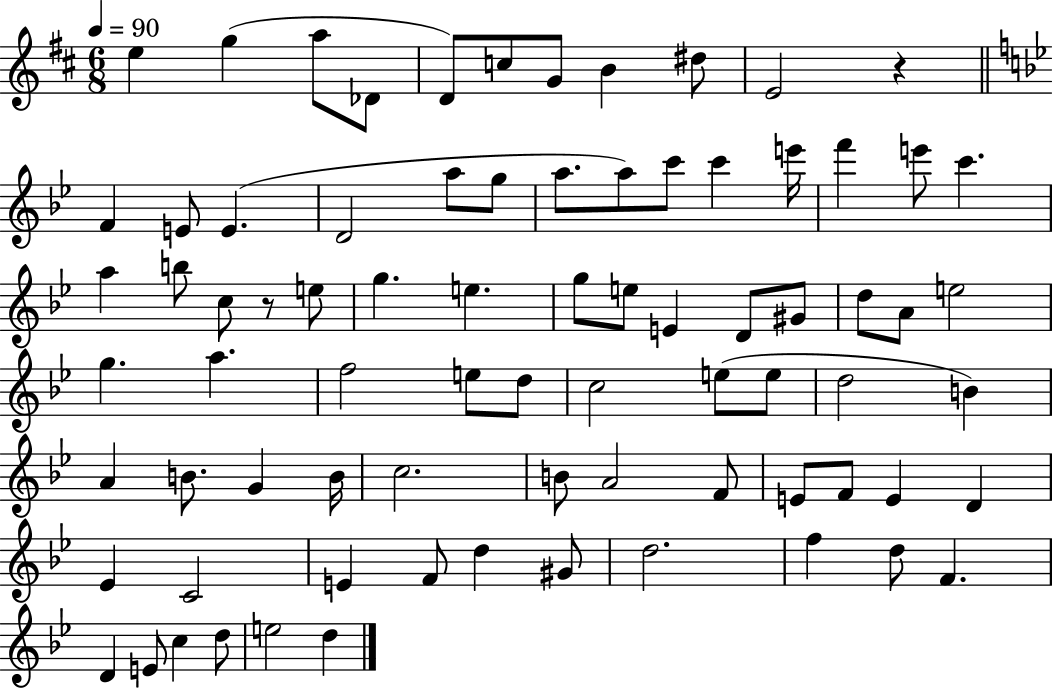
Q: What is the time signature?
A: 6/8